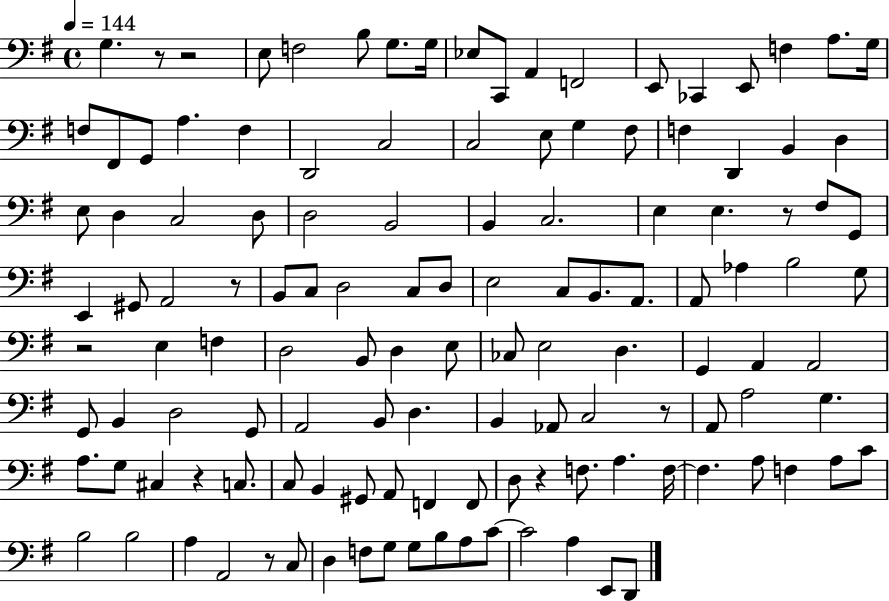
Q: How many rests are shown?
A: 9